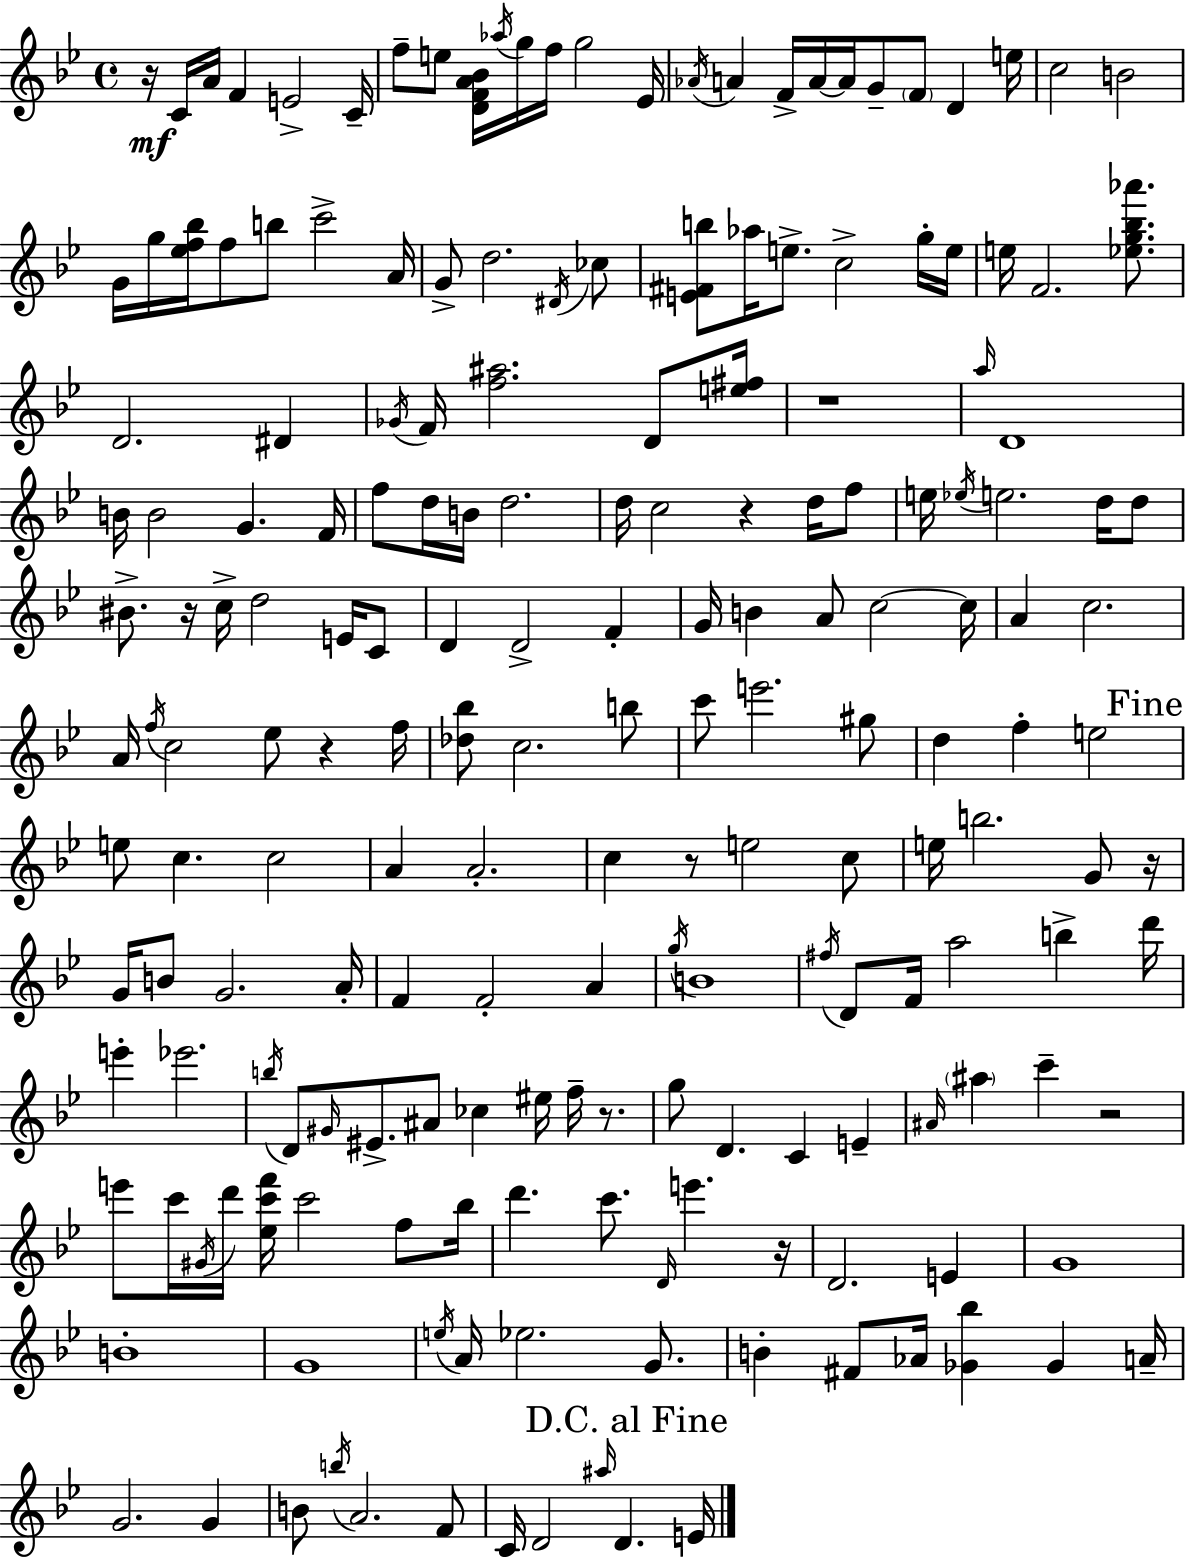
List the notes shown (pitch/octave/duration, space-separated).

R/s C4/s A4/s F4/q E4/h C4/s F5/e E5/e [D4,F4,A4,Bb4]/s {Ab5/s} G5/s F5/s G5/h Eb4/s {Ab4/s} A4/q F4/s A4/s A4/s G4/e F4/e D4/q E5/s C5/h B4/h G4/s G5/s [Eb5,F5,Bb5]/s F5/e B5/e C6/h A4/s G4/e D5/h. {D#4/s} Cb5/e [E4,F#4,B5]/e Ab5/s E5/e. C5/h G5/s E5/s E5/s F4/h. [Eb5,G5,Bb5,Ab6]/e. D4/h. D#4/q {Gb4/s} F4/s [F5,A#5]/h. D4/e [E5,F#5]/s R/w {A5/s} D4/w B4/s B4/h G4/q. F4/s F5/e D5/s B4/s D5/h. D5/s C5/h R/q D5/s F5/e E5/s {Eb5/s} E5/h. D5/s D5/e B#4/e. R/s C5/s D5/h E4/s C4/e D4/q D4/h F4/q G4/s B4/q A4/e C5/h C5/s A4/q C5/h. A4/s {F5/s} C5/h Eb5/e R/q F5/s [Db5,Bb5]/e C5/h. B5/e C6/e E6/h. G#5/e D5/q F5/q E5/h E5/e C5/q. C5/h A4/q A4/h. C5/q R/e E5/h C5/e E5/s B5/h. G4/e R/s G4/s B4/e G4/h. A4/s F4/q F4/h A4/q {G5/s} B4/w {F#5/s} D4/e F4/s A5/h B5/q D6/s E6/q Eb6/h. {B5/s} D4/e {G#4/s} E#4/e. A#4/e Cb5/q E#5/s F5/s R/e. G5/e D4/q. C4/q E4/q {A#4/s} A#5/q C6/q R/h E6/e C6/s {G#4/s} D6/s [Eb5,C6,F6]/s C6/h F5/e Bb5/s D6/q. C6/e. {D4/s} E6/q. R/s D4/h. E4/q G4/w B4/w G4/w {E5/s} A4/s Eb5/h. G4/e. B4/q F#4/e Ab4/s [Gb4,Bb5]/q Gb4/q A4/s G4/h. G4/q B4/e {B5/s} A4/h. F4/e C4/s D4/h {A#5/s} D4/q. E4/s